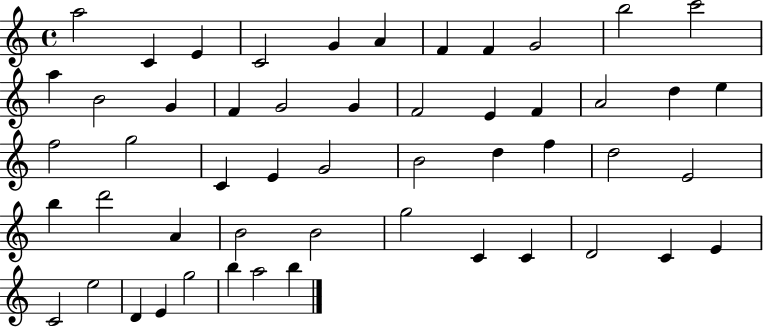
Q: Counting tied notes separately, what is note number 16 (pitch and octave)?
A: G4